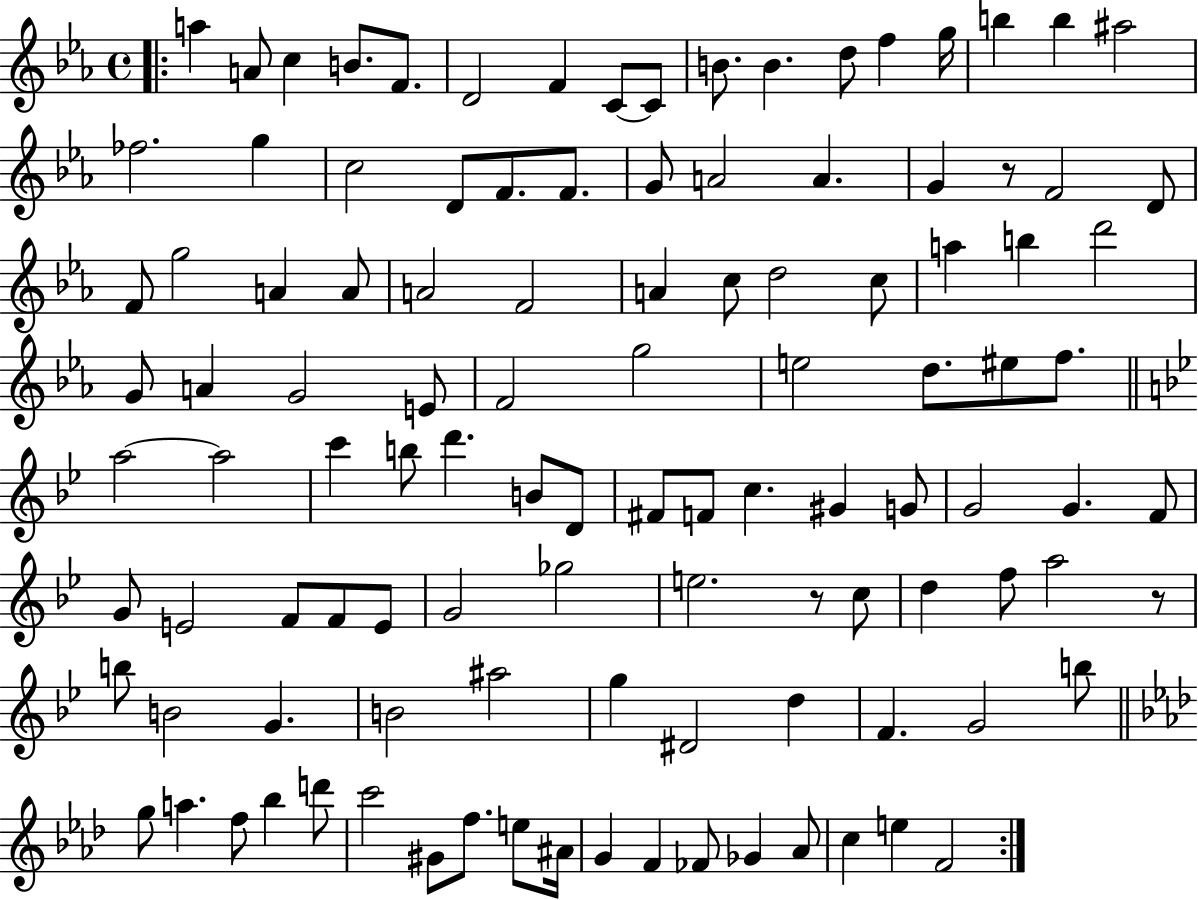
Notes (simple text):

A5/q A4/e C5/q B4/e. F4/e. D4/h F4/q C4/e C4/e B4/e. B4/q. D5/e F5/q G5/s B5/q B5/q A#5/h Fb5/h. G5/q C5/h D4/e F4/e. F4/e. G4/e A4/h A4/q. G4/q R/e F4/h D4/e F4/e G5/h A4/q A4/e A4/h F4/h A4/q C5/e D5/h C5/e A5/q B5/q D6/h G4/e A4/q G4/h E4/e F4/h G5/h E5/h D5/e. E#5/e F5/e. A5/h A5/h C6/q B5/e D6/q. B4/e D4/e F#4/e F4/e C5/q. G#4/q G4/e G4/h G4/q. F4/e G4/e E4/h F4/e F4/e E4/e G4/h Gb5/h E5/h. R/e C5/e D5/q F5/e A5/h R/e B5/e B4/h G4/q. B4/h A#5/h G5/q D#4/h D5/q F4/q. G4/h B5/e G5/e A5/q. F5/e Bb5/q D6/e C6/h G#4/e F5/e. E5/e A#4/s G4/q F4/q Fb4/e Gb4/q Ab4/e C5/q E5/q F4/h